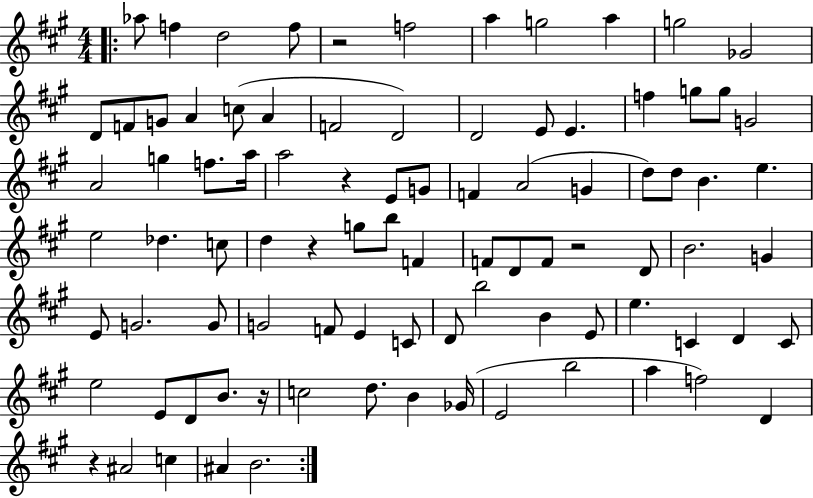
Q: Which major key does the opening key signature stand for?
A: A major